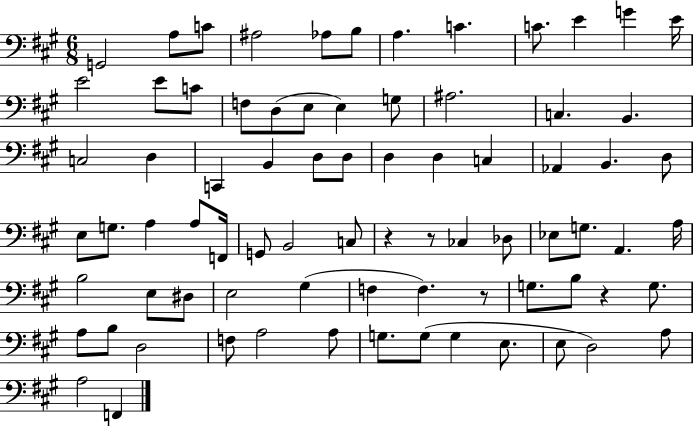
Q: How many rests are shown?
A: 4